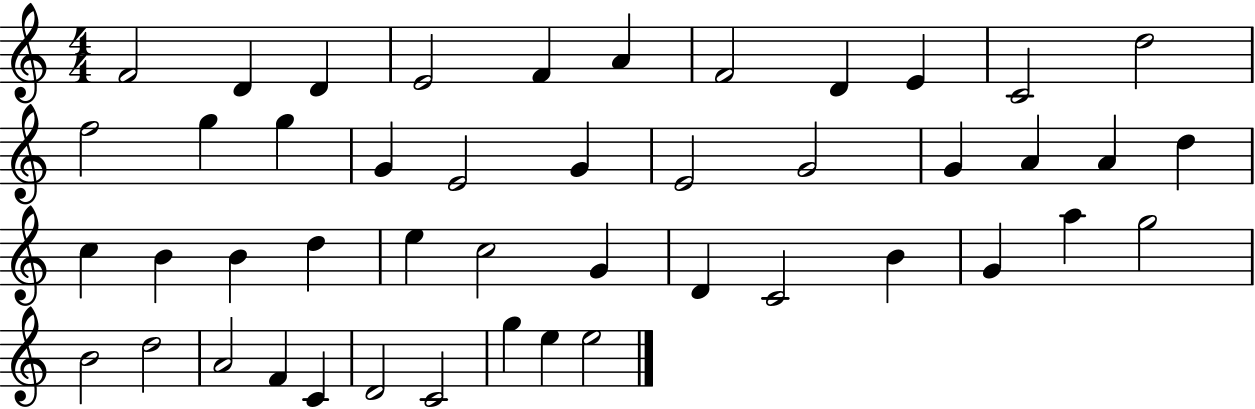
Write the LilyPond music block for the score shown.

{
  \clef treble
  \numericTimeSignature
  \time 4/4
  \key c \major
  f'2 d'4 d'4 | e'2 f'4 a'4 | f'2 d'4 e'4 | c'2 d''2 | \break f''2 g''4 g''4 | g'4 e'2 g'4 | e'2 g'2 | g'4 a'4 a'4 d''4 | \break c''4 b'4 b'4 d''4 | e''4 c''2 g'4 | d'4 c'2 b'4 | g'4 a''4 g''2 | \break b'2 d''2 | a'2 f'4 c'4 | d'2 c'2 | g''4 e''4 e''2 | \break \bar "|."
}